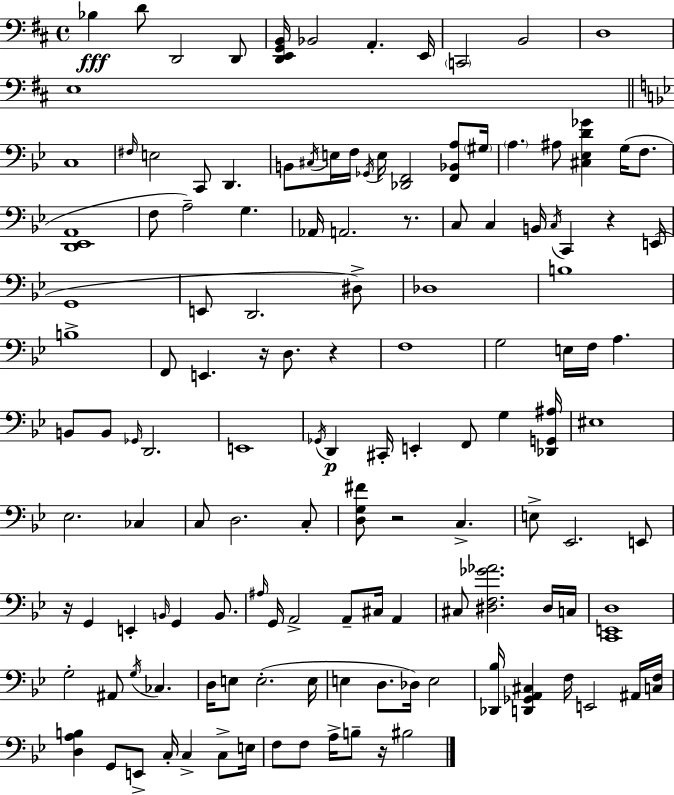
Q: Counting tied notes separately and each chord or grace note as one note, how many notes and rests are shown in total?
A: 134